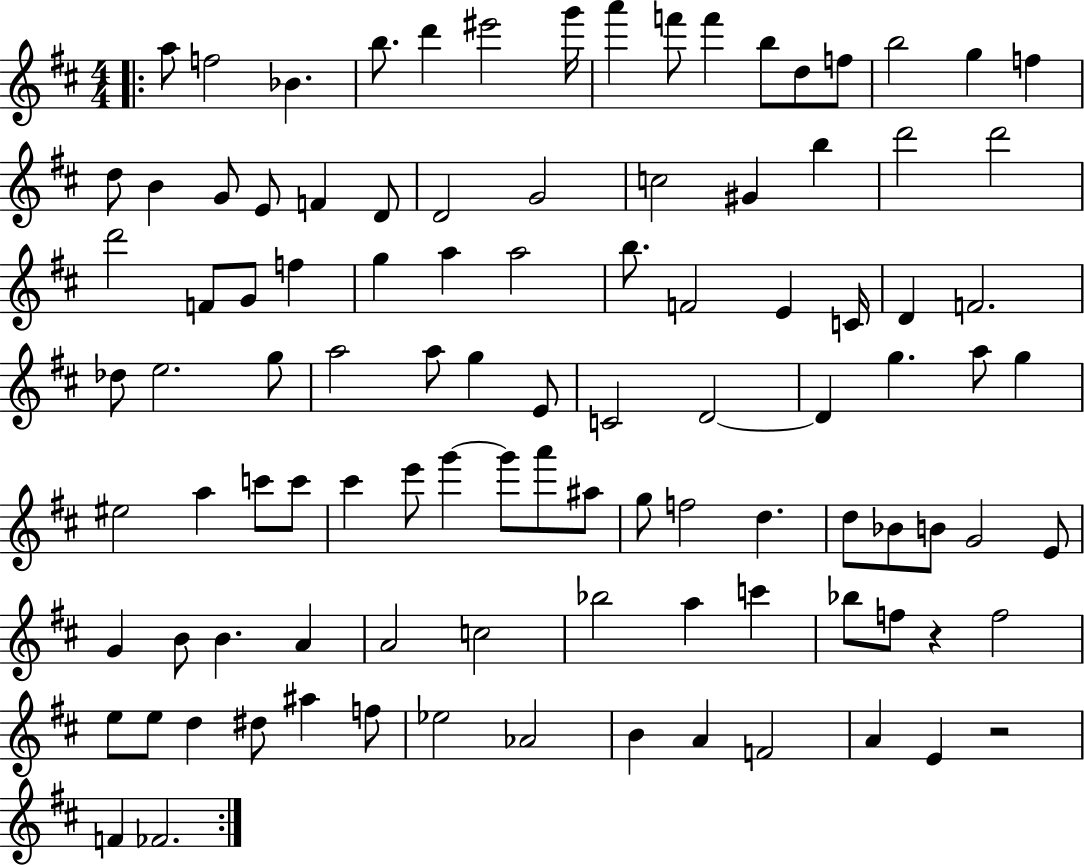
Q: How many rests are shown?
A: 2